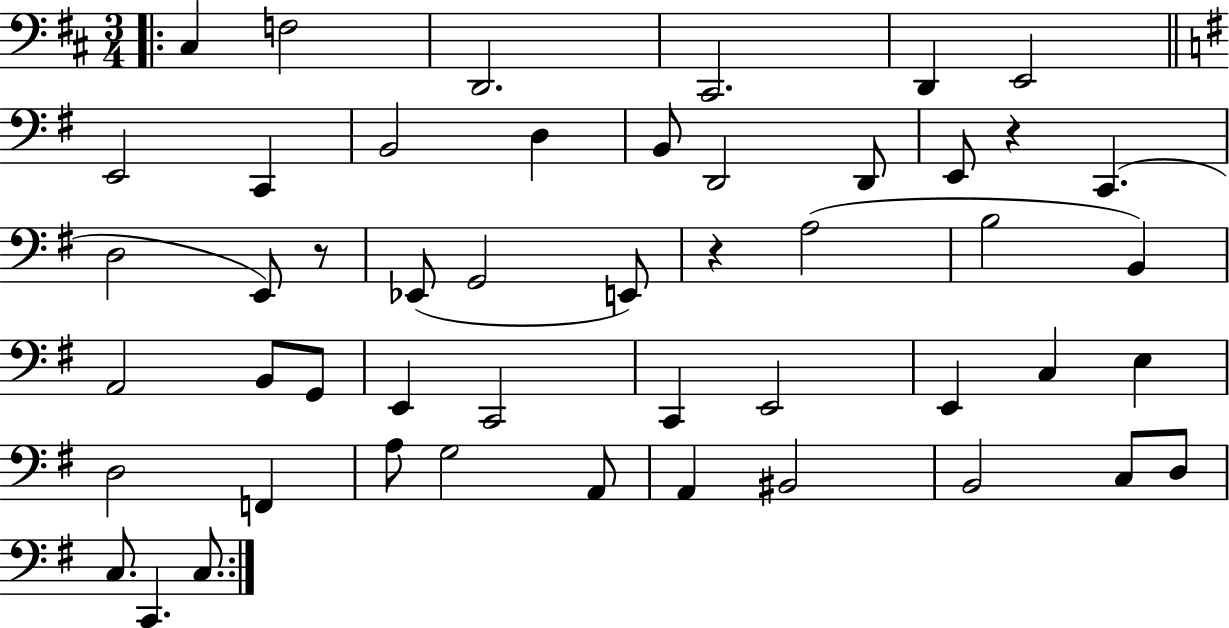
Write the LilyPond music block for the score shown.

{
  \clef bass
  \numericTimeSignature
  \time 3/4
  \key d \major
  \repeat volta 2 { \bar ".|:" cis4 f2 | d,2. | cis,2. | d,4 e,2 | \break \bar "||" \break \key e \minor e,2 c,4 | b,2 d4 | b,8 d,2 d,8 | e,8 r4 c,4.( | \break d2 e,8) r8 | ees,8( g,2 e,8) | r4 a2( | b2 b,4) | \break a,2 b,8 g,8 | e,4 c,2 | c,4 e,2 | e,4 c4 e4 | \break d2 f,4 | a8 g2 a,8 | a,4 bis,2 | b,2 c8 d8 | \break c8. c,4. c8. | }
}